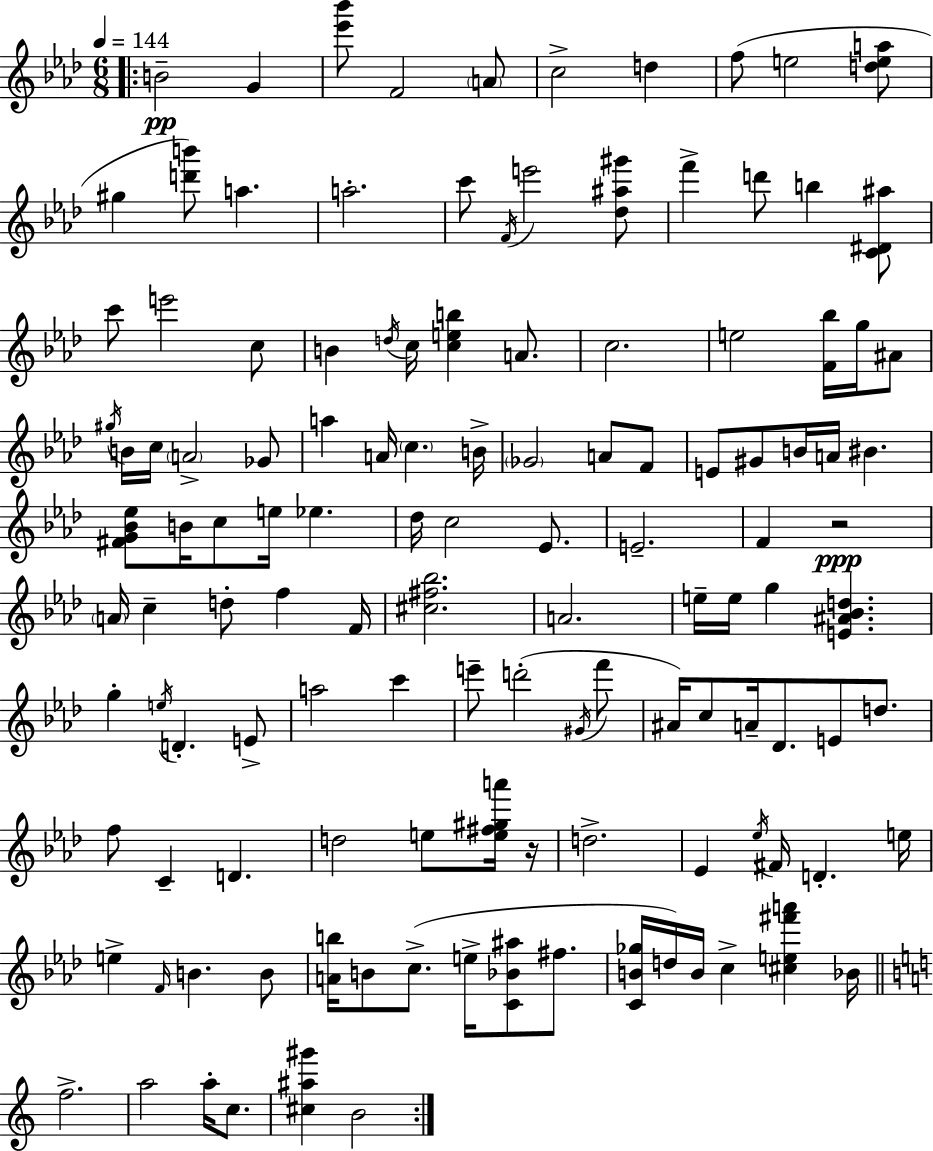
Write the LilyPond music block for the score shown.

{
  \clef treble
  \numericTimeSignature
  \time 6/8
  \key f \minor
  \tempo 4 = 144
  \repeat volta 2 { \bar ".|:" b'2--\pp g'4 | <ees''' bes'''>8 f'2 \parenthesize a'8 | c''2-> d''4 | f''8( e''2 <d'' e'' a''>8 | \break gis''4 <d''' b'''>8) a''4. | a''2.-. | c'''8 \acciaccatura { f'16 } e'''2 <des'' ais'' gis'''>8 | f'''4-> d'''8 b''4 <c' dis' ais''>8 | \break c'''8 e'''2 c''8 | b'4 \acciaccatura { d''16 } c''16 <c'' e'' b''>4 a'8. | c''2. | e''2 <f' bes''>16 g''16 ais'8 | \break \acciaccatura { gis''16 } b'16 c''16 \parenthesize a'2-> ges'8 | a''4 a'16 \parenthesize c''4. b'16-> | \parenthesize ges'2 a'8 f'8 | e'8 gis'8 b'16 a'16 bis'4. | \break <fis' g' bes' ees''>8 b'16 c''8 e''16 ees''4. | des''16 c''2 ees'8. | e'2.-- | f'4 r2\ppp | \break \parenthesize a'16 c''4-- d''8-. f''4 f'16 | <cis'' fis'' bes''>2. | a'2. | e''16-- e''16 g''4 <e' ais' bes' d''>4. | \break g''4-. \acciaccatura { e''16 } d'4.-. e'8-> | a''2 c'''4 | e'''8-- d'''2-.( \acciaccatura { gis'16 } f'''8 | ais'16) c''8 a'16-- des'8. e'8 d''8. | \break f''8 c'4-- d'4. | d''2 e''8 <e'' fis'' gis'' a'''>16 r16 | d''2.-> | ees'4 \acciaccatura { ees''16 } fis'16 d'4.-. e''16 | \break e''4-> \grace { f'16 } b'4. b'8 | <a' b''>16 b'8 c''8.->( e''16-> <c' bes' ais''>8 fis''8. | <c' b' ges''>16 d''16) b'16 c''4-> <cis'' e'' fis''' a'''>4 bes'16 | \bar "||" \break \key c \major f''2.-> | a''2 a''16-. c''8. | <cis'' ais'' gis'''>4 b'2 | }
}